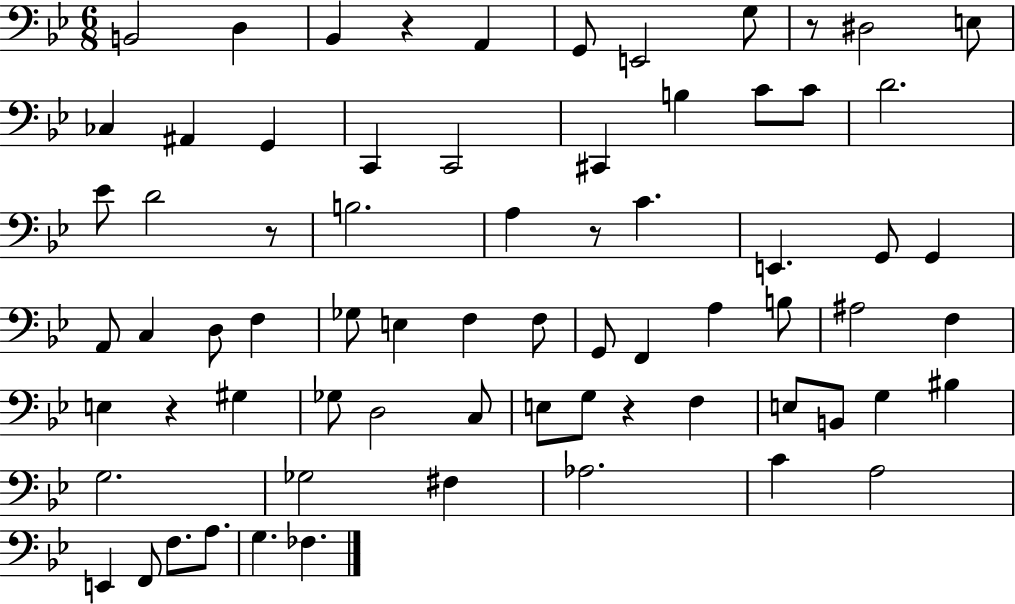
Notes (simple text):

B2/h D3/q Bb2/q R/q A2/q G2/e E2/h G3/e R/e D#3/h E3/e Cb3/q A#2/q G2/q C2/q C2/h C#2/q B3/q C4/e C4/e D4/h. Eb4/e D4/h R/e B3/h. A3/q R/e C4/q. E2/q. G2/e G2/q A2/e C3/q D3/e F3/q Gb3/e E3/q F3/q F3/e G2/e F2/q A3/q B3/e A#3/h F3/q E3/q R/q G#3/q Gb3/e D3/h C3/e E3/e G3/e R/q F3/q E3/e B2/e G3/q B#3/q G3/h. Gb3/h F#3/q Ab3/h. C4/q A3/h E2/q F2/e F3/e. A3/e. G3/q. Fb3/q.